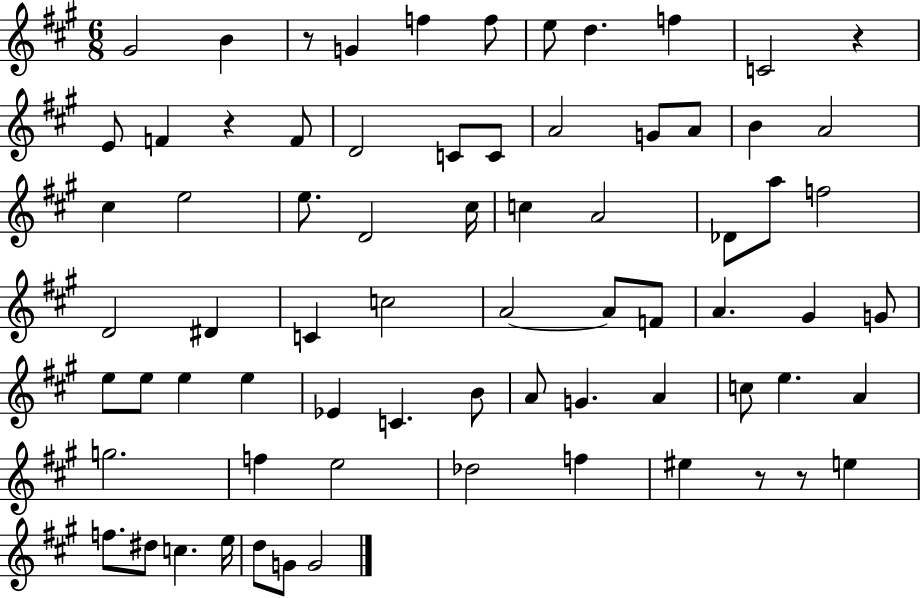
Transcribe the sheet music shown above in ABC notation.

X:1
T:
M:6/8
L:1/8
K:A
G4 B2 | z =G2 =f2 =f | e d3 =f2 | =C4 z2 |
E =F2 z2 =F | D4 =C =C | A4 =G A | B2 A4 |
c2 e4 | e3/2 D4 c/2 | =c2 A4 | _D a =f4 |
D4 ^D2 | =C2 =c4 | A4- A =F | A3 G2 =G |
e e e2 e2 | _E2 =C3 B | A =G3 A2 | =c e3 A2 |
=g6 | =f2 e4 | _d4 =f2 | ^e2 z z =e2 |
=f3/2 ^d =c3 e/2 | d =G =G4 |]